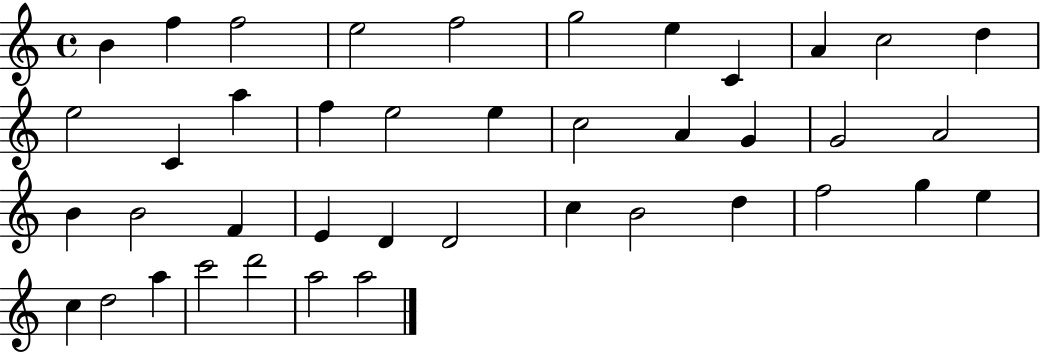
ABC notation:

X:1
T:
M:C
L:1/8
K:C
B2 f2 f4 | e4 f4 | g4 e2 C2 | A2 c4 d2 |
e4 C2 a2 | f2 e4 e2 | c4 A2 G2 | G4 A4 |
B2 B4 F2 | E2 D2 D4 | c2 B4 d2 | f4 g2 e2 |
c2 d4 a2 | c'4 d'4 | a4 a4 |]